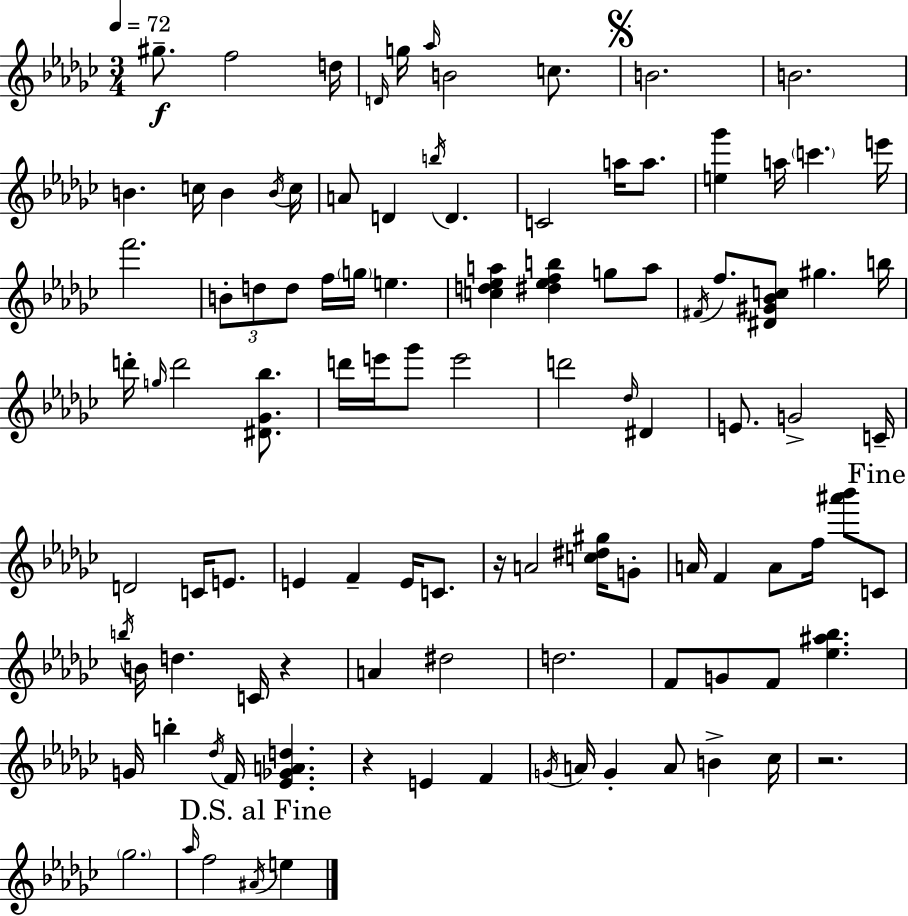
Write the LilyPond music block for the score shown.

{
  \clef treble
  \numericTimeSignature
  \time 3/4
  \key ees \minor
  \tempo 4 = 72
  gis''8.--\f f''2 d''16 | \grace { d'16 } g''16 \grace { aes''16 } b'2 c''8. | \mark \markup { \musicglyph "scripts.segno" } b'2. | b'2. | \break b'4. c''16 b'4 \acciaccatura { b'16 } c''16 | a'8 d'4 \acciaccatura { b''16 } d'4. | c'2 a''16 a''8. | <e'' ges'''>4 a''16 \parenthesize c'''4. e'''16 | \break f'''2. | \tuplet 3/2 { b'8-. d''8 d''8 } f''16 \parenthesize g''16 e''4. | <c'' d'' ees'' a''>4 <dis'' ees'' f'' b''>4 g''8 a''8 | \acciaccatura { fis'16 } f''8. <dis' gis' bes' c''>8 gis''4. b''16 | \break d'''16-. \grace { g''16 } d'''2 <dis' ges' bes''>8. | d'''16 e'''16 ges'''8 e'''2 | d'''2 \grace { des''16 } dis'4 | e'8. g'2-> c'16-- | \break d'2 c'16 e'8. | e'4 f'4-- e'16 c'8. | r16 a'2 <c'' dis'' gis''>16 g'8-. | a'16 f'4 a'8 f''16 <ais''' bes'''>8 c'8 | \break \once \override Score.RehearsalMark.break-visibility = #begin-of-line-invisible \once \override Score.RehearsalMark.self-alignment-X = #RIGHT \mark "Fine" \acciaccatura { b''16 } b'16 d''4. c'16 r4 | a'4 dis''2 | d''2. | f'8 g'8 f'8 <ees'' ais'' bes''>4. | \break g'16 b''4-. \acciaccatura { des''16 } f'16 <ees' ges' a' d''>4. | r4 e'4 f'4 | \acciaccatura { g'16 } a'16 g'4-. a'8 b'4-> ces''16 | r2. | \break \parenthesize ges''2. | \grace { aes''16 } f''2 \acciaccatura { ais'16 } e''4 | \once \override Score.RehearsalMark.break-visibility = #begin-of-line-invisible \once \override Score.RehearsalMark.self-alignment-X = #RIGHT \mark "D.S. al Fine" \bar "|."
}